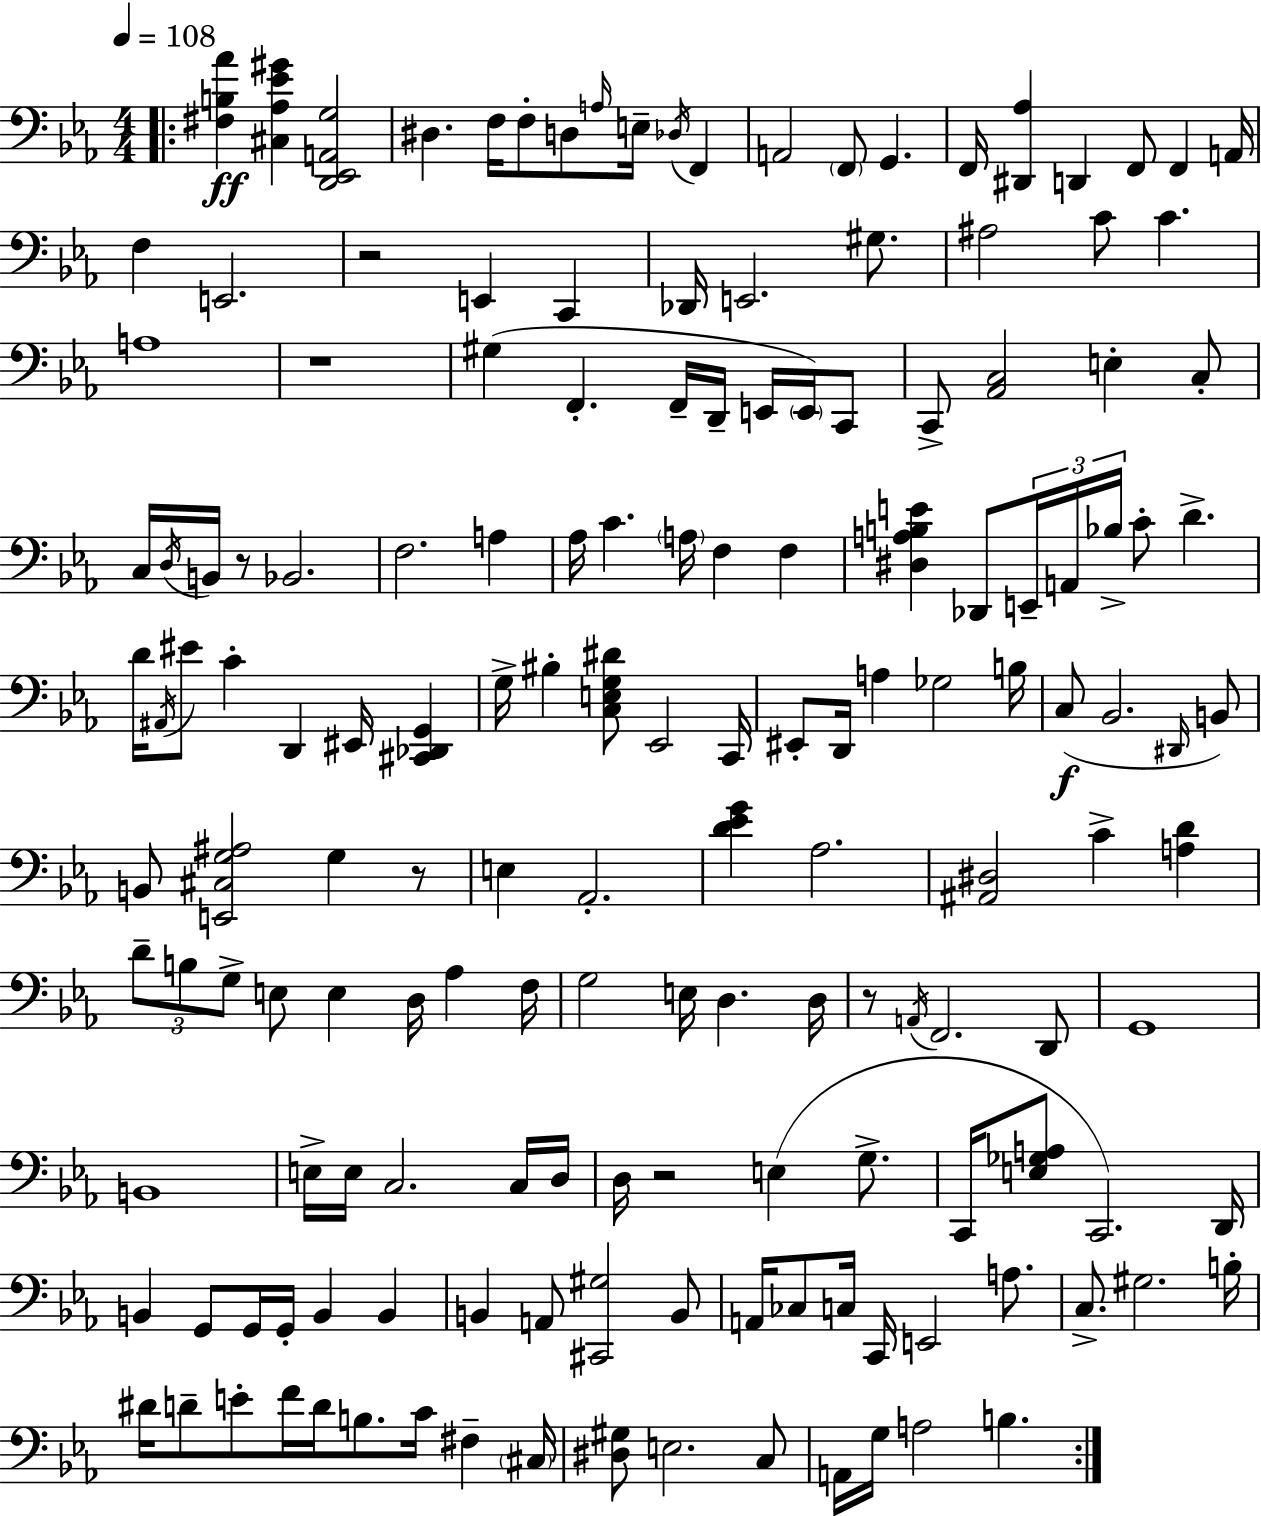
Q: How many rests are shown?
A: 6